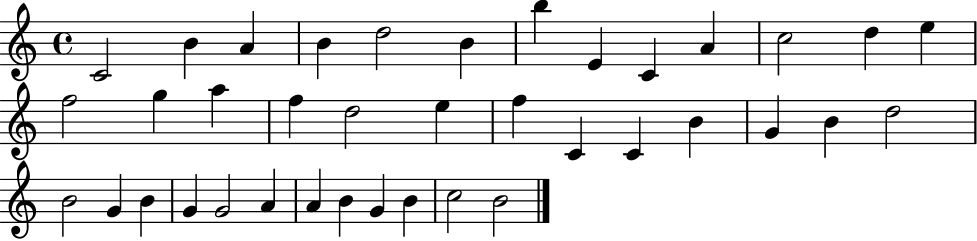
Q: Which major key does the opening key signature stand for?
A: C major